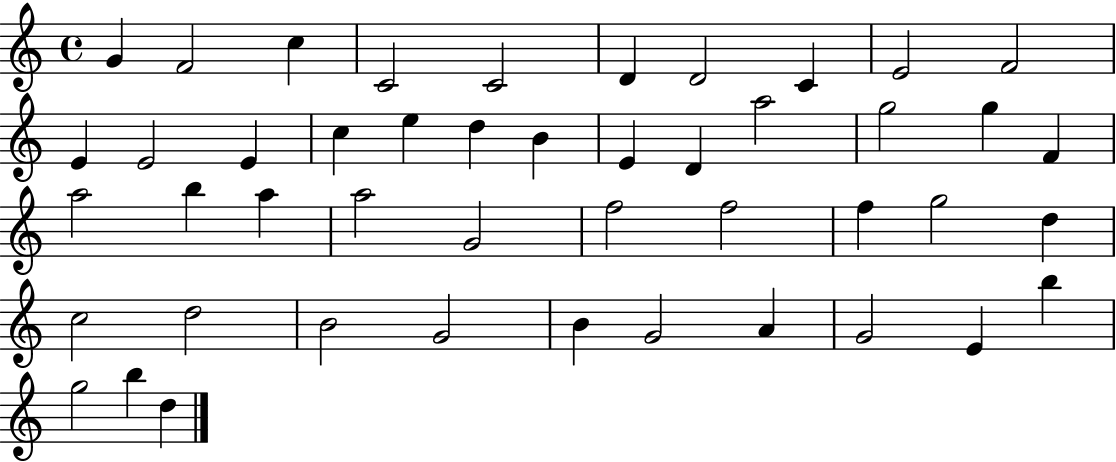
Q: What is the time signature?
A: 4/4